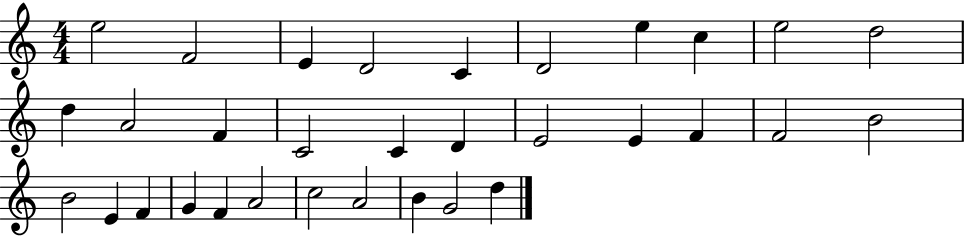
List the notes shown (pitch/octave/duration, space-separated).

E5/h F4/h E4/q D4/h C4/q D4/h E5/q C5/q E5/h D5/h D5/q A4/h F4/q C4/h C4/q D4/q E4/h E4/q F4/q F4/h B4/h B4/h E4/q F4/q G4/q F4/q A4/h C5/h A4/h B4/q G4/h D5/q